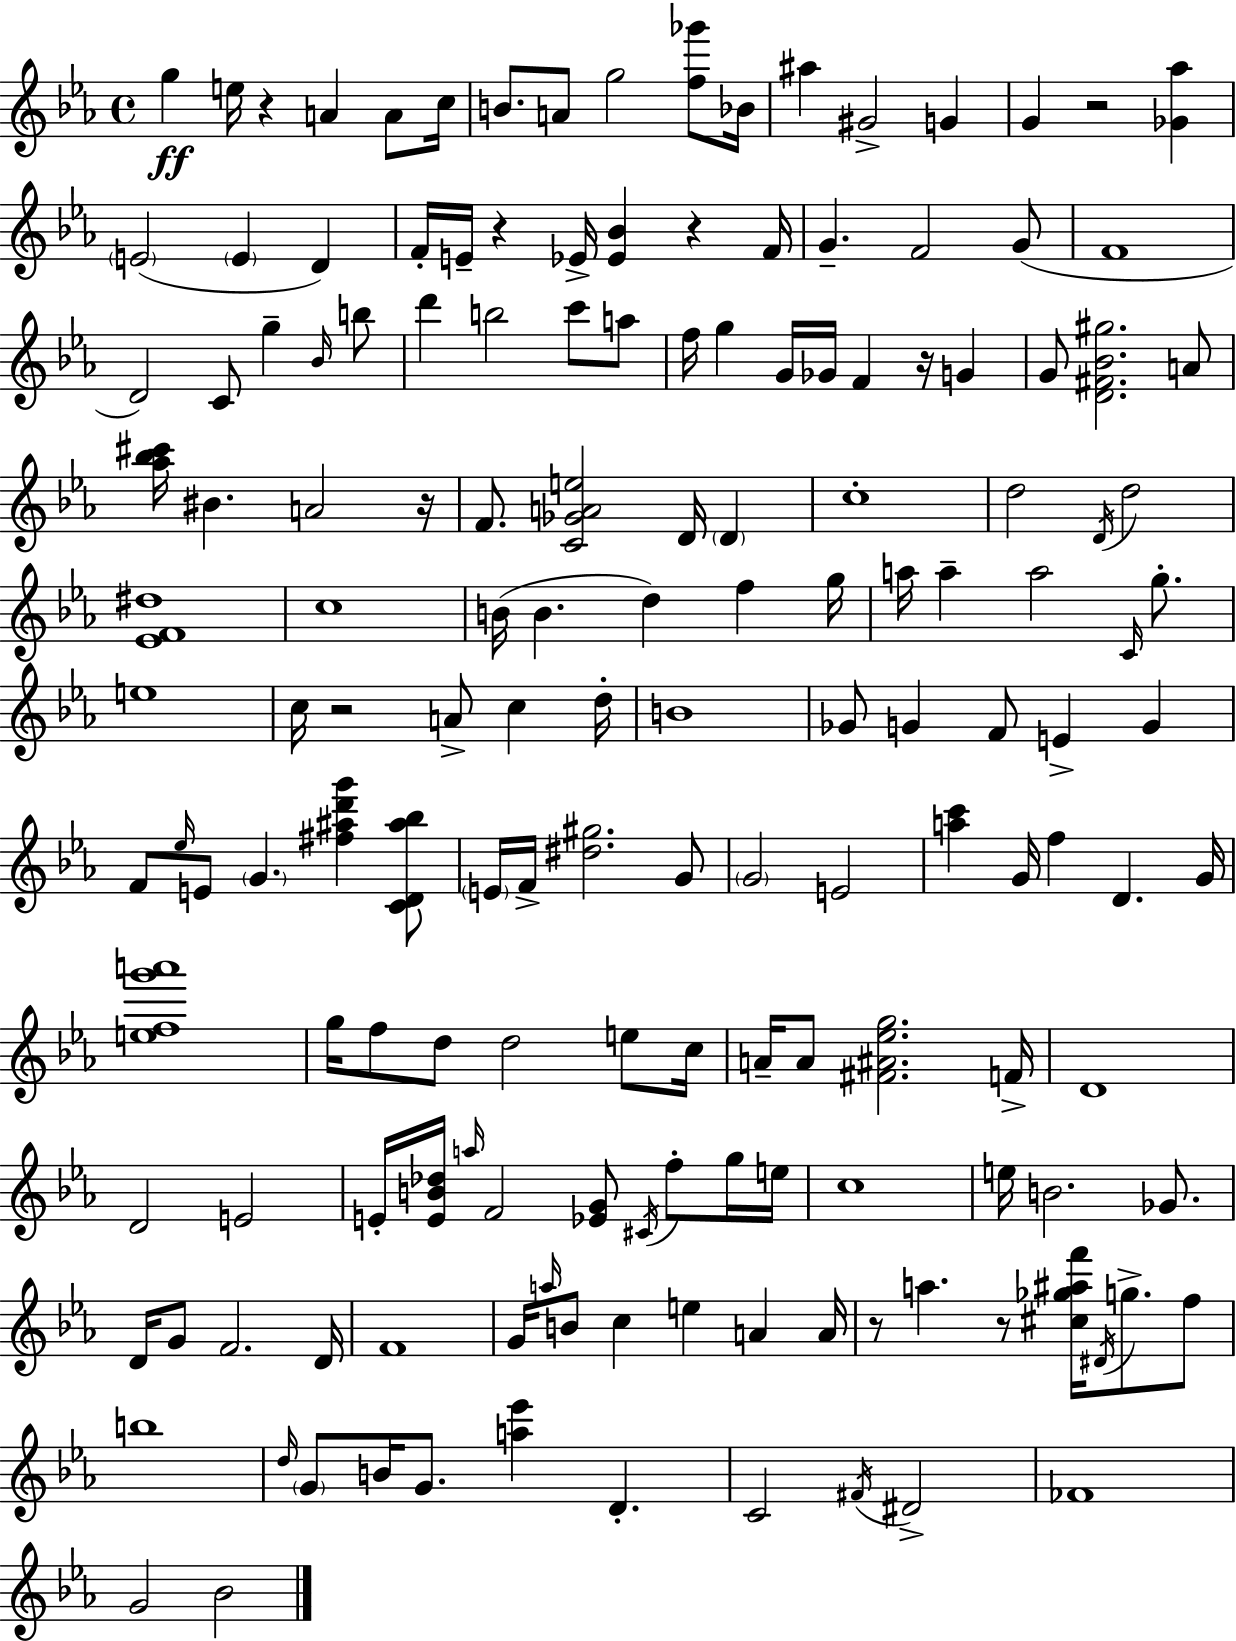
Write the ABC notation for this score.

X:1
T:
M:C
L:1/8
K:Cm
!ff!g2 =e/2 z2 =A2 =A c/2 | =B3/2 =A g4 [f_g'] _B/2 | ^a2 !accent!^G4 =G2 | G2 z4 [_Ga]2 |
(=E4 =E2 D2) | .F/2 !tenuto!=E/2 z2 !accent!_E/2 [_EB]2 z2 F/2 | !tenuto!G3 F4 (G | F8 |
D4) C !tenuto!g2 {B/2} =b | d'2 =b4 c' =a | f/2 g2 G/2 _G/2 F2 z/2 =G2 | G [D^FB^g]6 =A |
[ab^c']/2 ^B3 =A4 z/2 | F3/2 [C_G=A=e]4 D/2 D2 | .c8 | d4 {/D/2} d4 |
[EF^d]8 | c8 | (=B/2 =B3 d2) f2 g/2 | =a/2 !tenuto!=a2 =a4 {C/2} .g3/2 |
=e8 | c/2 z4 !accent!=A c2 .d/2 | =B8 | _G =G2 F !accent!=E2 =G2 |
F {e/2} =E G3 [^f^ad'g']2 [CD^ab] | =E/2 !accent!F/2 [^d^g]6 =G | G4 =E4 | [=ac']2 G/2 f2 D3 G/2 |
[=efg'=a']8 | g/2 f d d4 =e c/2 | !tenuto!=A/2 =A [^F^Aeg]6 !accent!=F/2 | D8 |
D4 =E4 | .=E/2 [=E=B_d]/2 {=a/2} F4 [_EG] {/^C/2} .f g/2 =e/2 | c8 | =e/2 =B6 _G3/2 |
D/2 G F6 D/2 | F8 | G/2 {=a/2} =B c2 =e2 =A2 =A/2 | z =a3 z [^c_g^af']/2 {/^D/2} !accent!=g3/2 f |
=b8 | {d/2} G =B/2 G3/2 [=ae']2 .D3 | C4 {/^F/2} !accent!^D4 | _F8 |
G4 B4 |]